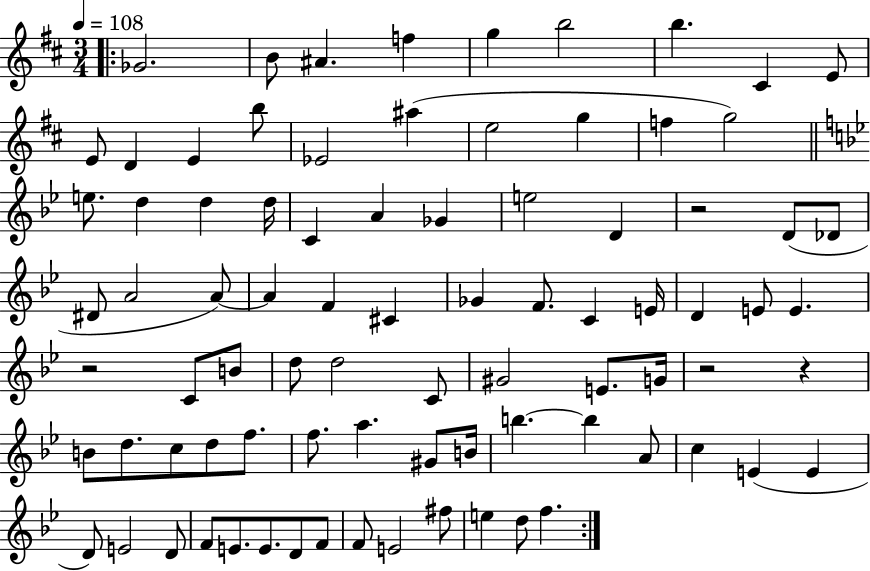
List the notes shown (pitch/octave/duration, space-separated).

Gb4/h. B4/e A#4/q. F5/q G5/q B5/h B5/q. C#4/q E4/e E4/e D4/q E4/q B5/e Eb4/h A#5/q E5/h G5/q F5/q G5/h E5/e. D5/q D5/q D5/s C4/q A4/q Gb4/q E5/h D4/q R/h D4/e Db4/e D#4/e A4/h A4/e A4/q F4/q C#4/q Gb4/q F4/e. C4/q E4/s D4/q E4/e E4/q. R/h C4/e B4/e D5/e D5/h C4/e G#4/h E4/e. G4/s R/h R/q B4/e D5/e. C5/e D5/e F5/e. F5/e. A5/q. G#4/e B4/s B5/q. B5/q A4/e C5/q E4/q E4/q D4/e E4/h D4/e F4/e E4/e. E4/e. D4/e F4/e F4/e E4/h F#5/e E5/q D5/e F5/q.